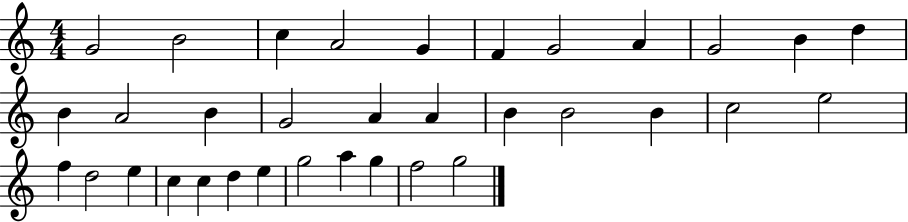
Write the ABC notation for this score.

X:1
T:
M:4/4
L:1/8
K:C
G4 B4 | c2 A4 G2 | F2 G4 A2 | G4 B2 d2 |
B2 A4 B2 | G4 A2 A2 | B2 B4 B2 | c4 e4 |
f2 d4 e2 | c2 c2 d2 e2 | g4 a2 g2 | f4 g4 |]